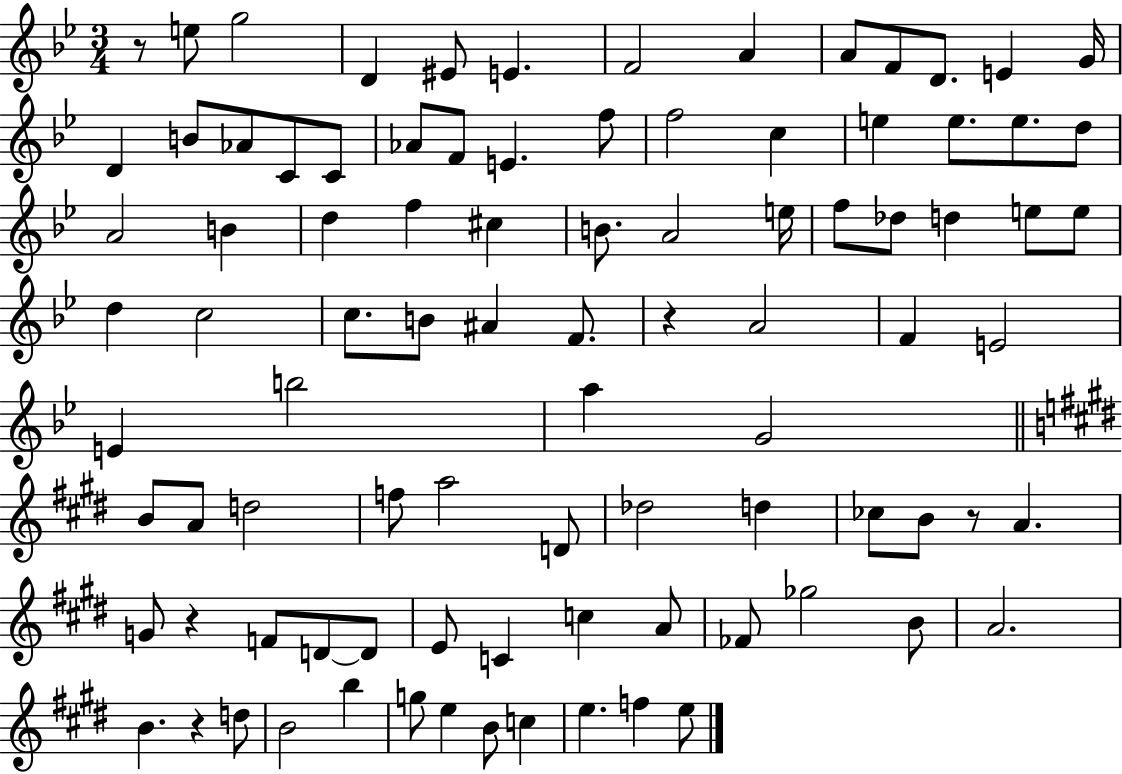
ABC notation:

X:1
T:
M:3/4
L:1/8
K:Bb
z =e g4 | D2 ^E =E3 | F4 A2 | A F D3/2 =E2 G/2 |
D2 =B _A C C | _A F =E3 f | f4 c2 | =e2 =e3/2 =e3/2 d |
A4 =B2 | d2 f2 ^c2 | =B3/2 A4 =e/2 | f _d =d2 =e =e |
d2 c4 | c3/2 =B ^A2 F3/2 | z2 A4 | F2 =E4 |
=E2 =b4 | a2 G4 ||
K:E
B A =d4 | =f a4 =D | _d4 =d2 | _c B z A3 |
=G z2 =F =D- =D | E =C2 =c2 A | _F _g4 B | A6 |
B3 z2 =d | B4 b2 | =g e2 B =c2 | e3 =f2 e |]